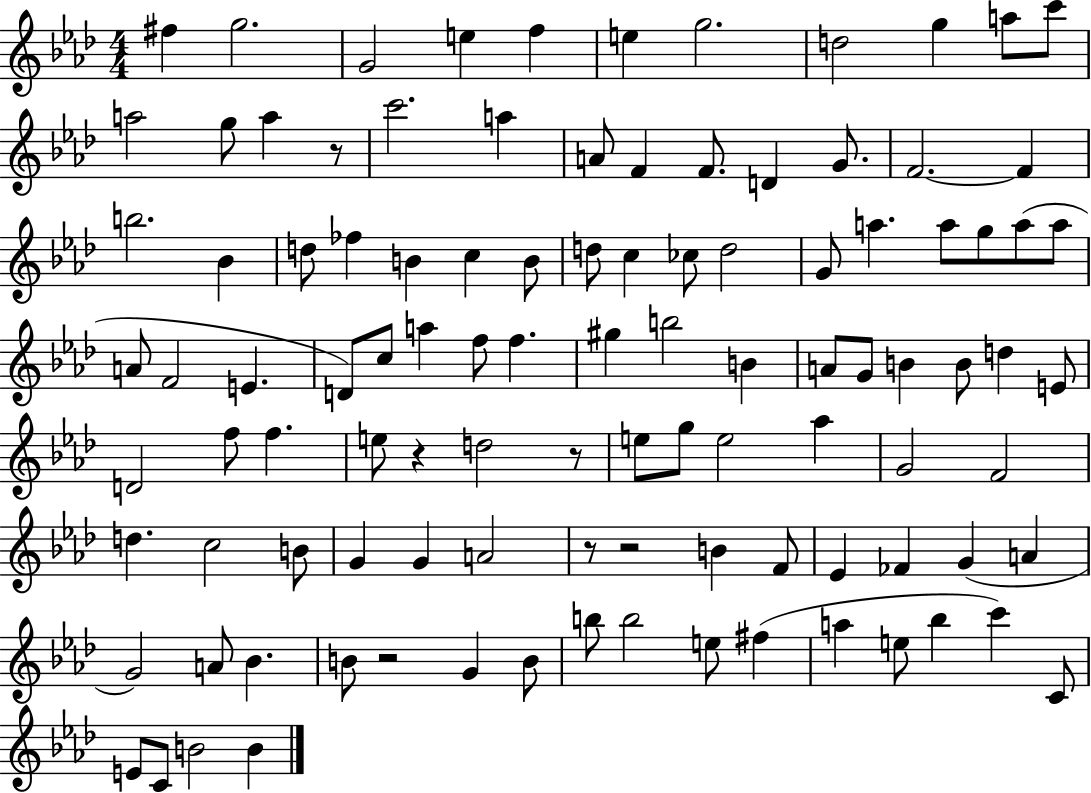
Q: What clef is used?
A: treble